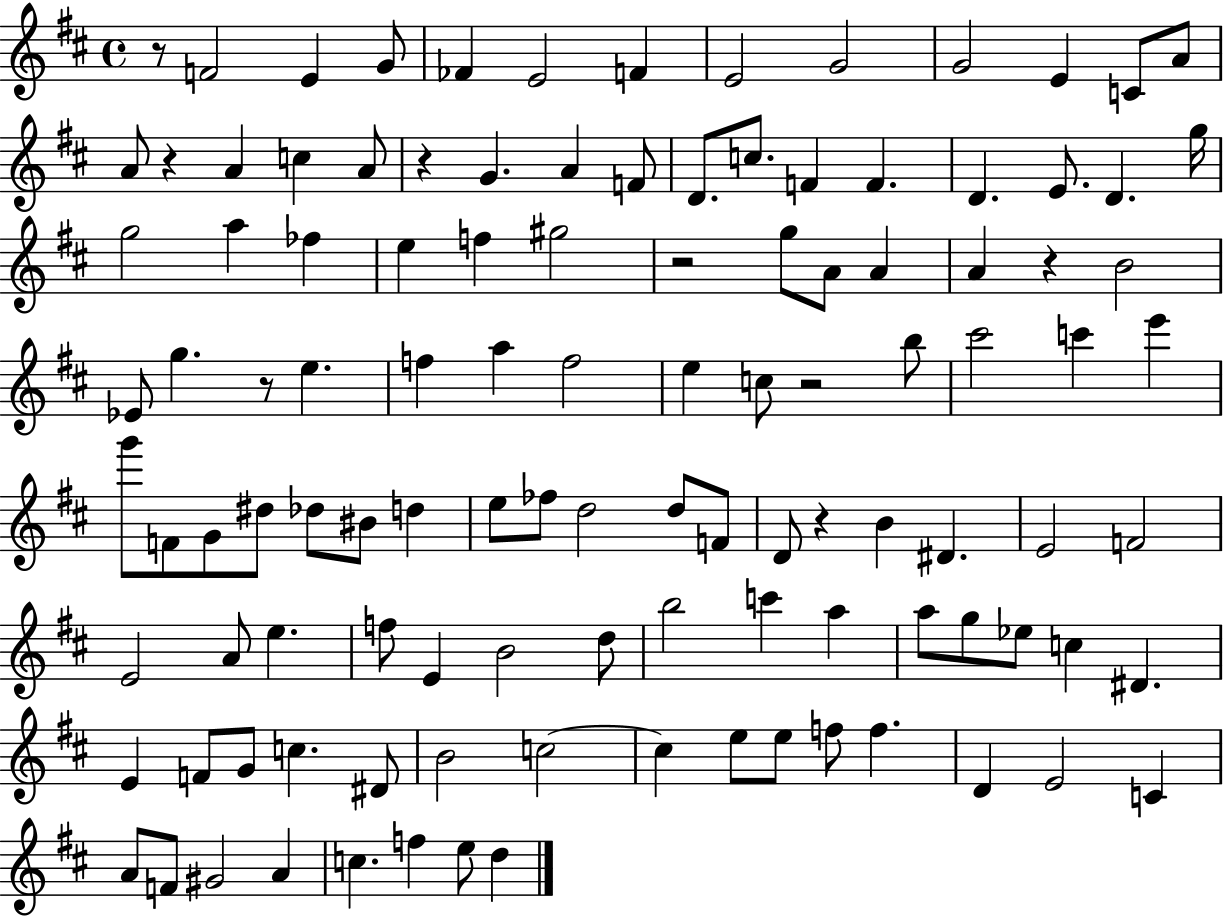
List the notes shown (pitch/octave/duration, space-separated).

R/e F4/h E4/q G4/e Fb4/q E4/h F4/q E4/h G4/h G4/h E4/q C4/e A4/e A4/e R/q A4/q C5/q A4/e R/q G4/q. A4/q F4/e D4/e. C5/e. F4/q F4/q. D4/q. E4/e. D4/q. G5/s G5/h A5/q Fb5/q E5/q F5/q G#5/h R/h G5/e A4/e A4/q A4/q R/q B4/h Eb4/e G5/q. R/e E5/q. F5/q A5/q F5/h E5/q C5/e R/h B5/e C#6/h C6/q E6/q G6/e F4/e G4/e D#5/e Db5/e B#4/e D5/q E5/e Fb5/e D5/h D5/e F4/e D4/e R/q B4/q D#4/q. E4/h F4/h E4/h A4/e E5/q. F5/e E4/q B4/h D5/e B5/h C6/q A5/q A5/e G5/e Eb5/e C5/q D#4/q. E4/q F4/e G4/e C5/q. D#4/e B4/h C5/h C5/q E5/e E5/e F5/e F5/q. D4/q E4/h C4/q A4/e F4/e G#4/h A4/q C5/q. F5/q E5/e D5/q